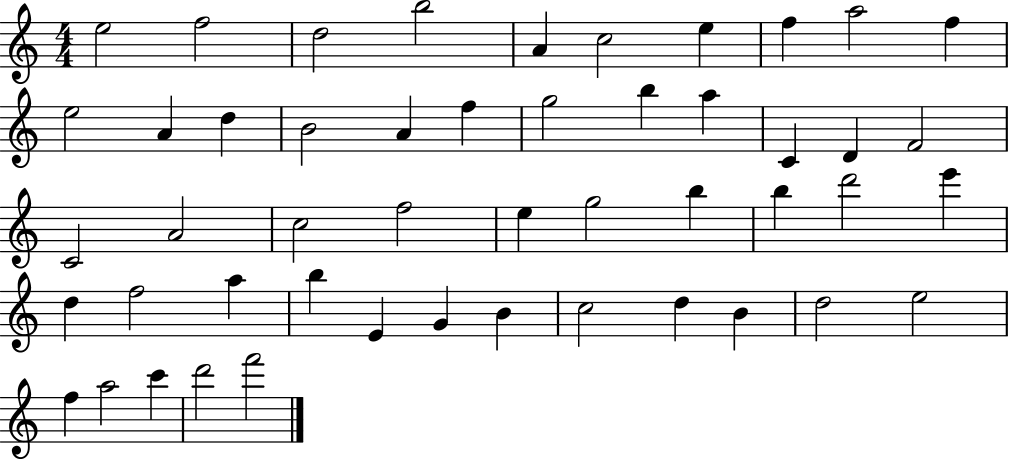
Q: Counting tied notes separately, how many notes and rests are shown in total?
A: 49